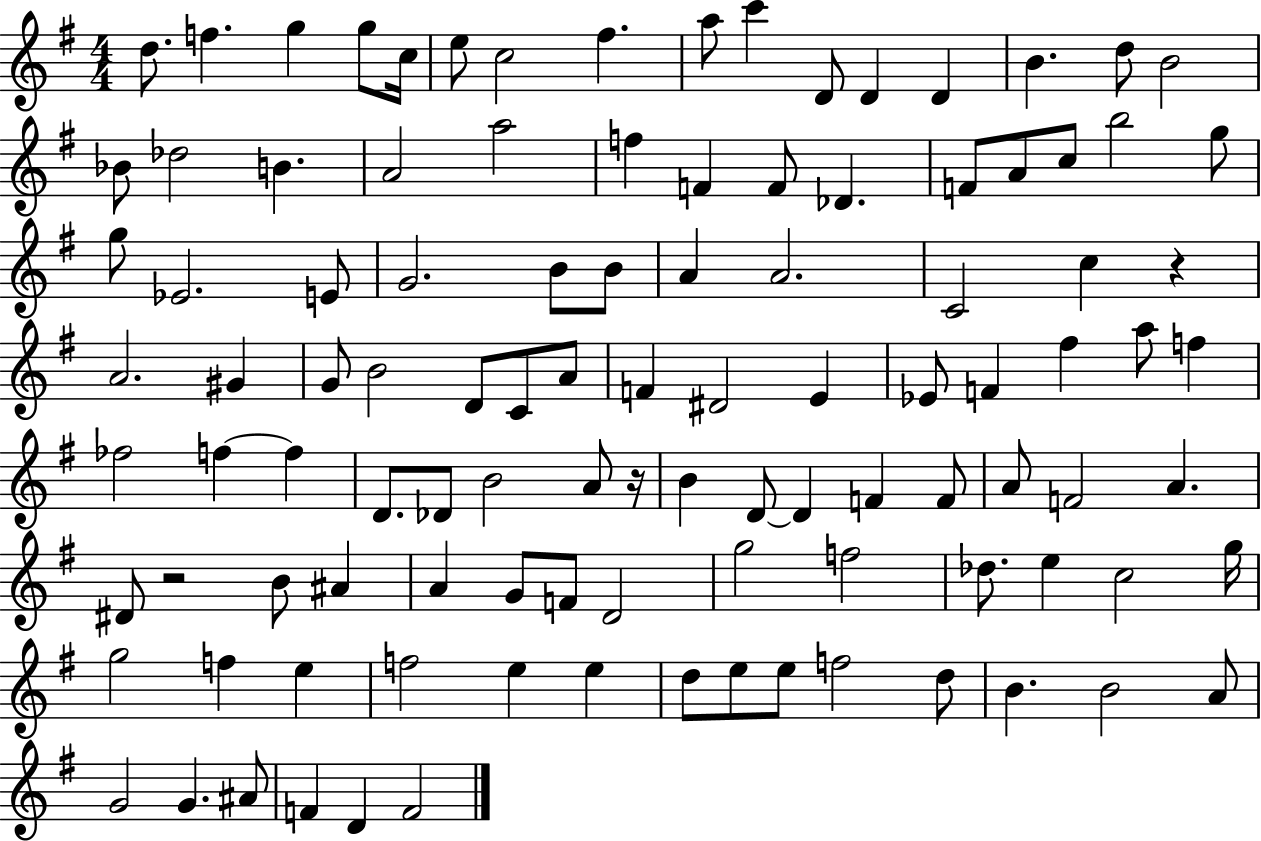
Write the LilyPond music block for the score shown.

{
  \clef treble
  \numericTimeSignature
  \time 4/4
  \key g \major
  d''8. f''4. g''4 g''8 c''16 | e''8 c''2 fis''4. | a''8 c'''4 d'8 d'4 d'4 | b'4. d''8 b'2 | \break bes'8 des''2 b'4. | a'2 a''2 | f''4 f'4 f'8 des'4. | f'8 a'8 c''8 b''2 g''8 | \break g''8 ees'2. e'8 | g'2. b'8 b'8 | a'4 a'2. | c'2 c''4 r4 | \break a'2. gis'4 | g'8 b'2 d'8 c'8 a'8 | f'4 dis'2 e'4 | ees'8 f'4 fis''4 a''8 f''4 | \break fes''2 f''4~ f''4 | d'8. des'8 b'2 a'8 r16 | b'4 d'8~ d'4 f'4 f'8 | a'8 f'2 a'4. | \break dis'8 r2 b'8 ais'4 | a'4 g'8 f'8 d'2 | g''2 f''2 | des''8. e''4 c''2 g''16 | \break g''2 f''4 e''4 | f''2 e''4 e''4 | d''8 e''8 e''8 f''2 d''8 | b'4. b'2 a'8 | \break g'2 g'4. ais'8 | f'4 d'4 f'2 | \bar "|."
}